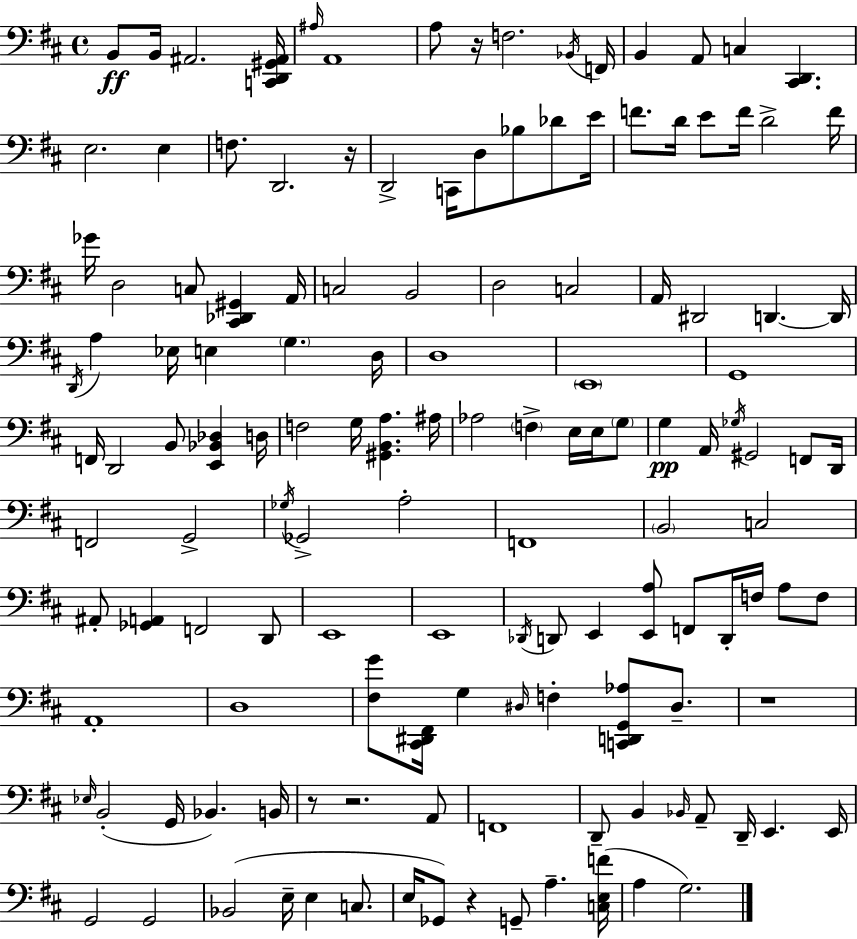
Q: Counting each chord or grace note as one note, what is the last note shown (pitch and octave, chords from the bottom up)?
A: G3